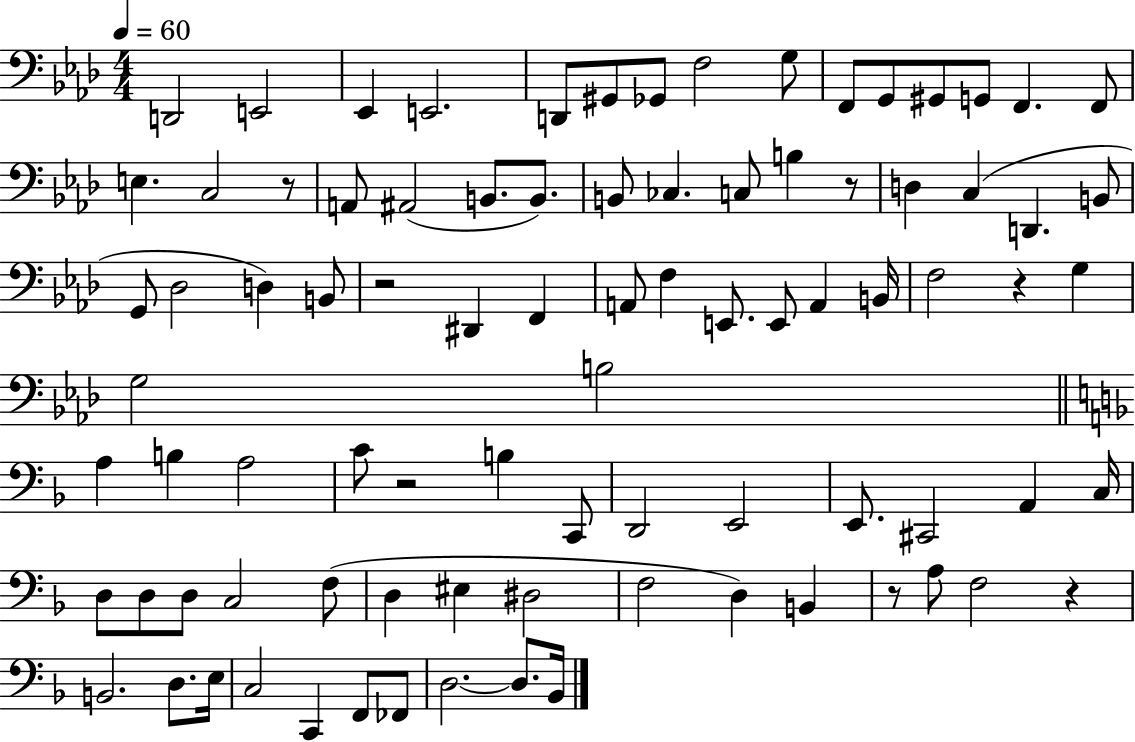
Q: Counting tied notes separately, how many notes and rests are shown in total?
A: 87